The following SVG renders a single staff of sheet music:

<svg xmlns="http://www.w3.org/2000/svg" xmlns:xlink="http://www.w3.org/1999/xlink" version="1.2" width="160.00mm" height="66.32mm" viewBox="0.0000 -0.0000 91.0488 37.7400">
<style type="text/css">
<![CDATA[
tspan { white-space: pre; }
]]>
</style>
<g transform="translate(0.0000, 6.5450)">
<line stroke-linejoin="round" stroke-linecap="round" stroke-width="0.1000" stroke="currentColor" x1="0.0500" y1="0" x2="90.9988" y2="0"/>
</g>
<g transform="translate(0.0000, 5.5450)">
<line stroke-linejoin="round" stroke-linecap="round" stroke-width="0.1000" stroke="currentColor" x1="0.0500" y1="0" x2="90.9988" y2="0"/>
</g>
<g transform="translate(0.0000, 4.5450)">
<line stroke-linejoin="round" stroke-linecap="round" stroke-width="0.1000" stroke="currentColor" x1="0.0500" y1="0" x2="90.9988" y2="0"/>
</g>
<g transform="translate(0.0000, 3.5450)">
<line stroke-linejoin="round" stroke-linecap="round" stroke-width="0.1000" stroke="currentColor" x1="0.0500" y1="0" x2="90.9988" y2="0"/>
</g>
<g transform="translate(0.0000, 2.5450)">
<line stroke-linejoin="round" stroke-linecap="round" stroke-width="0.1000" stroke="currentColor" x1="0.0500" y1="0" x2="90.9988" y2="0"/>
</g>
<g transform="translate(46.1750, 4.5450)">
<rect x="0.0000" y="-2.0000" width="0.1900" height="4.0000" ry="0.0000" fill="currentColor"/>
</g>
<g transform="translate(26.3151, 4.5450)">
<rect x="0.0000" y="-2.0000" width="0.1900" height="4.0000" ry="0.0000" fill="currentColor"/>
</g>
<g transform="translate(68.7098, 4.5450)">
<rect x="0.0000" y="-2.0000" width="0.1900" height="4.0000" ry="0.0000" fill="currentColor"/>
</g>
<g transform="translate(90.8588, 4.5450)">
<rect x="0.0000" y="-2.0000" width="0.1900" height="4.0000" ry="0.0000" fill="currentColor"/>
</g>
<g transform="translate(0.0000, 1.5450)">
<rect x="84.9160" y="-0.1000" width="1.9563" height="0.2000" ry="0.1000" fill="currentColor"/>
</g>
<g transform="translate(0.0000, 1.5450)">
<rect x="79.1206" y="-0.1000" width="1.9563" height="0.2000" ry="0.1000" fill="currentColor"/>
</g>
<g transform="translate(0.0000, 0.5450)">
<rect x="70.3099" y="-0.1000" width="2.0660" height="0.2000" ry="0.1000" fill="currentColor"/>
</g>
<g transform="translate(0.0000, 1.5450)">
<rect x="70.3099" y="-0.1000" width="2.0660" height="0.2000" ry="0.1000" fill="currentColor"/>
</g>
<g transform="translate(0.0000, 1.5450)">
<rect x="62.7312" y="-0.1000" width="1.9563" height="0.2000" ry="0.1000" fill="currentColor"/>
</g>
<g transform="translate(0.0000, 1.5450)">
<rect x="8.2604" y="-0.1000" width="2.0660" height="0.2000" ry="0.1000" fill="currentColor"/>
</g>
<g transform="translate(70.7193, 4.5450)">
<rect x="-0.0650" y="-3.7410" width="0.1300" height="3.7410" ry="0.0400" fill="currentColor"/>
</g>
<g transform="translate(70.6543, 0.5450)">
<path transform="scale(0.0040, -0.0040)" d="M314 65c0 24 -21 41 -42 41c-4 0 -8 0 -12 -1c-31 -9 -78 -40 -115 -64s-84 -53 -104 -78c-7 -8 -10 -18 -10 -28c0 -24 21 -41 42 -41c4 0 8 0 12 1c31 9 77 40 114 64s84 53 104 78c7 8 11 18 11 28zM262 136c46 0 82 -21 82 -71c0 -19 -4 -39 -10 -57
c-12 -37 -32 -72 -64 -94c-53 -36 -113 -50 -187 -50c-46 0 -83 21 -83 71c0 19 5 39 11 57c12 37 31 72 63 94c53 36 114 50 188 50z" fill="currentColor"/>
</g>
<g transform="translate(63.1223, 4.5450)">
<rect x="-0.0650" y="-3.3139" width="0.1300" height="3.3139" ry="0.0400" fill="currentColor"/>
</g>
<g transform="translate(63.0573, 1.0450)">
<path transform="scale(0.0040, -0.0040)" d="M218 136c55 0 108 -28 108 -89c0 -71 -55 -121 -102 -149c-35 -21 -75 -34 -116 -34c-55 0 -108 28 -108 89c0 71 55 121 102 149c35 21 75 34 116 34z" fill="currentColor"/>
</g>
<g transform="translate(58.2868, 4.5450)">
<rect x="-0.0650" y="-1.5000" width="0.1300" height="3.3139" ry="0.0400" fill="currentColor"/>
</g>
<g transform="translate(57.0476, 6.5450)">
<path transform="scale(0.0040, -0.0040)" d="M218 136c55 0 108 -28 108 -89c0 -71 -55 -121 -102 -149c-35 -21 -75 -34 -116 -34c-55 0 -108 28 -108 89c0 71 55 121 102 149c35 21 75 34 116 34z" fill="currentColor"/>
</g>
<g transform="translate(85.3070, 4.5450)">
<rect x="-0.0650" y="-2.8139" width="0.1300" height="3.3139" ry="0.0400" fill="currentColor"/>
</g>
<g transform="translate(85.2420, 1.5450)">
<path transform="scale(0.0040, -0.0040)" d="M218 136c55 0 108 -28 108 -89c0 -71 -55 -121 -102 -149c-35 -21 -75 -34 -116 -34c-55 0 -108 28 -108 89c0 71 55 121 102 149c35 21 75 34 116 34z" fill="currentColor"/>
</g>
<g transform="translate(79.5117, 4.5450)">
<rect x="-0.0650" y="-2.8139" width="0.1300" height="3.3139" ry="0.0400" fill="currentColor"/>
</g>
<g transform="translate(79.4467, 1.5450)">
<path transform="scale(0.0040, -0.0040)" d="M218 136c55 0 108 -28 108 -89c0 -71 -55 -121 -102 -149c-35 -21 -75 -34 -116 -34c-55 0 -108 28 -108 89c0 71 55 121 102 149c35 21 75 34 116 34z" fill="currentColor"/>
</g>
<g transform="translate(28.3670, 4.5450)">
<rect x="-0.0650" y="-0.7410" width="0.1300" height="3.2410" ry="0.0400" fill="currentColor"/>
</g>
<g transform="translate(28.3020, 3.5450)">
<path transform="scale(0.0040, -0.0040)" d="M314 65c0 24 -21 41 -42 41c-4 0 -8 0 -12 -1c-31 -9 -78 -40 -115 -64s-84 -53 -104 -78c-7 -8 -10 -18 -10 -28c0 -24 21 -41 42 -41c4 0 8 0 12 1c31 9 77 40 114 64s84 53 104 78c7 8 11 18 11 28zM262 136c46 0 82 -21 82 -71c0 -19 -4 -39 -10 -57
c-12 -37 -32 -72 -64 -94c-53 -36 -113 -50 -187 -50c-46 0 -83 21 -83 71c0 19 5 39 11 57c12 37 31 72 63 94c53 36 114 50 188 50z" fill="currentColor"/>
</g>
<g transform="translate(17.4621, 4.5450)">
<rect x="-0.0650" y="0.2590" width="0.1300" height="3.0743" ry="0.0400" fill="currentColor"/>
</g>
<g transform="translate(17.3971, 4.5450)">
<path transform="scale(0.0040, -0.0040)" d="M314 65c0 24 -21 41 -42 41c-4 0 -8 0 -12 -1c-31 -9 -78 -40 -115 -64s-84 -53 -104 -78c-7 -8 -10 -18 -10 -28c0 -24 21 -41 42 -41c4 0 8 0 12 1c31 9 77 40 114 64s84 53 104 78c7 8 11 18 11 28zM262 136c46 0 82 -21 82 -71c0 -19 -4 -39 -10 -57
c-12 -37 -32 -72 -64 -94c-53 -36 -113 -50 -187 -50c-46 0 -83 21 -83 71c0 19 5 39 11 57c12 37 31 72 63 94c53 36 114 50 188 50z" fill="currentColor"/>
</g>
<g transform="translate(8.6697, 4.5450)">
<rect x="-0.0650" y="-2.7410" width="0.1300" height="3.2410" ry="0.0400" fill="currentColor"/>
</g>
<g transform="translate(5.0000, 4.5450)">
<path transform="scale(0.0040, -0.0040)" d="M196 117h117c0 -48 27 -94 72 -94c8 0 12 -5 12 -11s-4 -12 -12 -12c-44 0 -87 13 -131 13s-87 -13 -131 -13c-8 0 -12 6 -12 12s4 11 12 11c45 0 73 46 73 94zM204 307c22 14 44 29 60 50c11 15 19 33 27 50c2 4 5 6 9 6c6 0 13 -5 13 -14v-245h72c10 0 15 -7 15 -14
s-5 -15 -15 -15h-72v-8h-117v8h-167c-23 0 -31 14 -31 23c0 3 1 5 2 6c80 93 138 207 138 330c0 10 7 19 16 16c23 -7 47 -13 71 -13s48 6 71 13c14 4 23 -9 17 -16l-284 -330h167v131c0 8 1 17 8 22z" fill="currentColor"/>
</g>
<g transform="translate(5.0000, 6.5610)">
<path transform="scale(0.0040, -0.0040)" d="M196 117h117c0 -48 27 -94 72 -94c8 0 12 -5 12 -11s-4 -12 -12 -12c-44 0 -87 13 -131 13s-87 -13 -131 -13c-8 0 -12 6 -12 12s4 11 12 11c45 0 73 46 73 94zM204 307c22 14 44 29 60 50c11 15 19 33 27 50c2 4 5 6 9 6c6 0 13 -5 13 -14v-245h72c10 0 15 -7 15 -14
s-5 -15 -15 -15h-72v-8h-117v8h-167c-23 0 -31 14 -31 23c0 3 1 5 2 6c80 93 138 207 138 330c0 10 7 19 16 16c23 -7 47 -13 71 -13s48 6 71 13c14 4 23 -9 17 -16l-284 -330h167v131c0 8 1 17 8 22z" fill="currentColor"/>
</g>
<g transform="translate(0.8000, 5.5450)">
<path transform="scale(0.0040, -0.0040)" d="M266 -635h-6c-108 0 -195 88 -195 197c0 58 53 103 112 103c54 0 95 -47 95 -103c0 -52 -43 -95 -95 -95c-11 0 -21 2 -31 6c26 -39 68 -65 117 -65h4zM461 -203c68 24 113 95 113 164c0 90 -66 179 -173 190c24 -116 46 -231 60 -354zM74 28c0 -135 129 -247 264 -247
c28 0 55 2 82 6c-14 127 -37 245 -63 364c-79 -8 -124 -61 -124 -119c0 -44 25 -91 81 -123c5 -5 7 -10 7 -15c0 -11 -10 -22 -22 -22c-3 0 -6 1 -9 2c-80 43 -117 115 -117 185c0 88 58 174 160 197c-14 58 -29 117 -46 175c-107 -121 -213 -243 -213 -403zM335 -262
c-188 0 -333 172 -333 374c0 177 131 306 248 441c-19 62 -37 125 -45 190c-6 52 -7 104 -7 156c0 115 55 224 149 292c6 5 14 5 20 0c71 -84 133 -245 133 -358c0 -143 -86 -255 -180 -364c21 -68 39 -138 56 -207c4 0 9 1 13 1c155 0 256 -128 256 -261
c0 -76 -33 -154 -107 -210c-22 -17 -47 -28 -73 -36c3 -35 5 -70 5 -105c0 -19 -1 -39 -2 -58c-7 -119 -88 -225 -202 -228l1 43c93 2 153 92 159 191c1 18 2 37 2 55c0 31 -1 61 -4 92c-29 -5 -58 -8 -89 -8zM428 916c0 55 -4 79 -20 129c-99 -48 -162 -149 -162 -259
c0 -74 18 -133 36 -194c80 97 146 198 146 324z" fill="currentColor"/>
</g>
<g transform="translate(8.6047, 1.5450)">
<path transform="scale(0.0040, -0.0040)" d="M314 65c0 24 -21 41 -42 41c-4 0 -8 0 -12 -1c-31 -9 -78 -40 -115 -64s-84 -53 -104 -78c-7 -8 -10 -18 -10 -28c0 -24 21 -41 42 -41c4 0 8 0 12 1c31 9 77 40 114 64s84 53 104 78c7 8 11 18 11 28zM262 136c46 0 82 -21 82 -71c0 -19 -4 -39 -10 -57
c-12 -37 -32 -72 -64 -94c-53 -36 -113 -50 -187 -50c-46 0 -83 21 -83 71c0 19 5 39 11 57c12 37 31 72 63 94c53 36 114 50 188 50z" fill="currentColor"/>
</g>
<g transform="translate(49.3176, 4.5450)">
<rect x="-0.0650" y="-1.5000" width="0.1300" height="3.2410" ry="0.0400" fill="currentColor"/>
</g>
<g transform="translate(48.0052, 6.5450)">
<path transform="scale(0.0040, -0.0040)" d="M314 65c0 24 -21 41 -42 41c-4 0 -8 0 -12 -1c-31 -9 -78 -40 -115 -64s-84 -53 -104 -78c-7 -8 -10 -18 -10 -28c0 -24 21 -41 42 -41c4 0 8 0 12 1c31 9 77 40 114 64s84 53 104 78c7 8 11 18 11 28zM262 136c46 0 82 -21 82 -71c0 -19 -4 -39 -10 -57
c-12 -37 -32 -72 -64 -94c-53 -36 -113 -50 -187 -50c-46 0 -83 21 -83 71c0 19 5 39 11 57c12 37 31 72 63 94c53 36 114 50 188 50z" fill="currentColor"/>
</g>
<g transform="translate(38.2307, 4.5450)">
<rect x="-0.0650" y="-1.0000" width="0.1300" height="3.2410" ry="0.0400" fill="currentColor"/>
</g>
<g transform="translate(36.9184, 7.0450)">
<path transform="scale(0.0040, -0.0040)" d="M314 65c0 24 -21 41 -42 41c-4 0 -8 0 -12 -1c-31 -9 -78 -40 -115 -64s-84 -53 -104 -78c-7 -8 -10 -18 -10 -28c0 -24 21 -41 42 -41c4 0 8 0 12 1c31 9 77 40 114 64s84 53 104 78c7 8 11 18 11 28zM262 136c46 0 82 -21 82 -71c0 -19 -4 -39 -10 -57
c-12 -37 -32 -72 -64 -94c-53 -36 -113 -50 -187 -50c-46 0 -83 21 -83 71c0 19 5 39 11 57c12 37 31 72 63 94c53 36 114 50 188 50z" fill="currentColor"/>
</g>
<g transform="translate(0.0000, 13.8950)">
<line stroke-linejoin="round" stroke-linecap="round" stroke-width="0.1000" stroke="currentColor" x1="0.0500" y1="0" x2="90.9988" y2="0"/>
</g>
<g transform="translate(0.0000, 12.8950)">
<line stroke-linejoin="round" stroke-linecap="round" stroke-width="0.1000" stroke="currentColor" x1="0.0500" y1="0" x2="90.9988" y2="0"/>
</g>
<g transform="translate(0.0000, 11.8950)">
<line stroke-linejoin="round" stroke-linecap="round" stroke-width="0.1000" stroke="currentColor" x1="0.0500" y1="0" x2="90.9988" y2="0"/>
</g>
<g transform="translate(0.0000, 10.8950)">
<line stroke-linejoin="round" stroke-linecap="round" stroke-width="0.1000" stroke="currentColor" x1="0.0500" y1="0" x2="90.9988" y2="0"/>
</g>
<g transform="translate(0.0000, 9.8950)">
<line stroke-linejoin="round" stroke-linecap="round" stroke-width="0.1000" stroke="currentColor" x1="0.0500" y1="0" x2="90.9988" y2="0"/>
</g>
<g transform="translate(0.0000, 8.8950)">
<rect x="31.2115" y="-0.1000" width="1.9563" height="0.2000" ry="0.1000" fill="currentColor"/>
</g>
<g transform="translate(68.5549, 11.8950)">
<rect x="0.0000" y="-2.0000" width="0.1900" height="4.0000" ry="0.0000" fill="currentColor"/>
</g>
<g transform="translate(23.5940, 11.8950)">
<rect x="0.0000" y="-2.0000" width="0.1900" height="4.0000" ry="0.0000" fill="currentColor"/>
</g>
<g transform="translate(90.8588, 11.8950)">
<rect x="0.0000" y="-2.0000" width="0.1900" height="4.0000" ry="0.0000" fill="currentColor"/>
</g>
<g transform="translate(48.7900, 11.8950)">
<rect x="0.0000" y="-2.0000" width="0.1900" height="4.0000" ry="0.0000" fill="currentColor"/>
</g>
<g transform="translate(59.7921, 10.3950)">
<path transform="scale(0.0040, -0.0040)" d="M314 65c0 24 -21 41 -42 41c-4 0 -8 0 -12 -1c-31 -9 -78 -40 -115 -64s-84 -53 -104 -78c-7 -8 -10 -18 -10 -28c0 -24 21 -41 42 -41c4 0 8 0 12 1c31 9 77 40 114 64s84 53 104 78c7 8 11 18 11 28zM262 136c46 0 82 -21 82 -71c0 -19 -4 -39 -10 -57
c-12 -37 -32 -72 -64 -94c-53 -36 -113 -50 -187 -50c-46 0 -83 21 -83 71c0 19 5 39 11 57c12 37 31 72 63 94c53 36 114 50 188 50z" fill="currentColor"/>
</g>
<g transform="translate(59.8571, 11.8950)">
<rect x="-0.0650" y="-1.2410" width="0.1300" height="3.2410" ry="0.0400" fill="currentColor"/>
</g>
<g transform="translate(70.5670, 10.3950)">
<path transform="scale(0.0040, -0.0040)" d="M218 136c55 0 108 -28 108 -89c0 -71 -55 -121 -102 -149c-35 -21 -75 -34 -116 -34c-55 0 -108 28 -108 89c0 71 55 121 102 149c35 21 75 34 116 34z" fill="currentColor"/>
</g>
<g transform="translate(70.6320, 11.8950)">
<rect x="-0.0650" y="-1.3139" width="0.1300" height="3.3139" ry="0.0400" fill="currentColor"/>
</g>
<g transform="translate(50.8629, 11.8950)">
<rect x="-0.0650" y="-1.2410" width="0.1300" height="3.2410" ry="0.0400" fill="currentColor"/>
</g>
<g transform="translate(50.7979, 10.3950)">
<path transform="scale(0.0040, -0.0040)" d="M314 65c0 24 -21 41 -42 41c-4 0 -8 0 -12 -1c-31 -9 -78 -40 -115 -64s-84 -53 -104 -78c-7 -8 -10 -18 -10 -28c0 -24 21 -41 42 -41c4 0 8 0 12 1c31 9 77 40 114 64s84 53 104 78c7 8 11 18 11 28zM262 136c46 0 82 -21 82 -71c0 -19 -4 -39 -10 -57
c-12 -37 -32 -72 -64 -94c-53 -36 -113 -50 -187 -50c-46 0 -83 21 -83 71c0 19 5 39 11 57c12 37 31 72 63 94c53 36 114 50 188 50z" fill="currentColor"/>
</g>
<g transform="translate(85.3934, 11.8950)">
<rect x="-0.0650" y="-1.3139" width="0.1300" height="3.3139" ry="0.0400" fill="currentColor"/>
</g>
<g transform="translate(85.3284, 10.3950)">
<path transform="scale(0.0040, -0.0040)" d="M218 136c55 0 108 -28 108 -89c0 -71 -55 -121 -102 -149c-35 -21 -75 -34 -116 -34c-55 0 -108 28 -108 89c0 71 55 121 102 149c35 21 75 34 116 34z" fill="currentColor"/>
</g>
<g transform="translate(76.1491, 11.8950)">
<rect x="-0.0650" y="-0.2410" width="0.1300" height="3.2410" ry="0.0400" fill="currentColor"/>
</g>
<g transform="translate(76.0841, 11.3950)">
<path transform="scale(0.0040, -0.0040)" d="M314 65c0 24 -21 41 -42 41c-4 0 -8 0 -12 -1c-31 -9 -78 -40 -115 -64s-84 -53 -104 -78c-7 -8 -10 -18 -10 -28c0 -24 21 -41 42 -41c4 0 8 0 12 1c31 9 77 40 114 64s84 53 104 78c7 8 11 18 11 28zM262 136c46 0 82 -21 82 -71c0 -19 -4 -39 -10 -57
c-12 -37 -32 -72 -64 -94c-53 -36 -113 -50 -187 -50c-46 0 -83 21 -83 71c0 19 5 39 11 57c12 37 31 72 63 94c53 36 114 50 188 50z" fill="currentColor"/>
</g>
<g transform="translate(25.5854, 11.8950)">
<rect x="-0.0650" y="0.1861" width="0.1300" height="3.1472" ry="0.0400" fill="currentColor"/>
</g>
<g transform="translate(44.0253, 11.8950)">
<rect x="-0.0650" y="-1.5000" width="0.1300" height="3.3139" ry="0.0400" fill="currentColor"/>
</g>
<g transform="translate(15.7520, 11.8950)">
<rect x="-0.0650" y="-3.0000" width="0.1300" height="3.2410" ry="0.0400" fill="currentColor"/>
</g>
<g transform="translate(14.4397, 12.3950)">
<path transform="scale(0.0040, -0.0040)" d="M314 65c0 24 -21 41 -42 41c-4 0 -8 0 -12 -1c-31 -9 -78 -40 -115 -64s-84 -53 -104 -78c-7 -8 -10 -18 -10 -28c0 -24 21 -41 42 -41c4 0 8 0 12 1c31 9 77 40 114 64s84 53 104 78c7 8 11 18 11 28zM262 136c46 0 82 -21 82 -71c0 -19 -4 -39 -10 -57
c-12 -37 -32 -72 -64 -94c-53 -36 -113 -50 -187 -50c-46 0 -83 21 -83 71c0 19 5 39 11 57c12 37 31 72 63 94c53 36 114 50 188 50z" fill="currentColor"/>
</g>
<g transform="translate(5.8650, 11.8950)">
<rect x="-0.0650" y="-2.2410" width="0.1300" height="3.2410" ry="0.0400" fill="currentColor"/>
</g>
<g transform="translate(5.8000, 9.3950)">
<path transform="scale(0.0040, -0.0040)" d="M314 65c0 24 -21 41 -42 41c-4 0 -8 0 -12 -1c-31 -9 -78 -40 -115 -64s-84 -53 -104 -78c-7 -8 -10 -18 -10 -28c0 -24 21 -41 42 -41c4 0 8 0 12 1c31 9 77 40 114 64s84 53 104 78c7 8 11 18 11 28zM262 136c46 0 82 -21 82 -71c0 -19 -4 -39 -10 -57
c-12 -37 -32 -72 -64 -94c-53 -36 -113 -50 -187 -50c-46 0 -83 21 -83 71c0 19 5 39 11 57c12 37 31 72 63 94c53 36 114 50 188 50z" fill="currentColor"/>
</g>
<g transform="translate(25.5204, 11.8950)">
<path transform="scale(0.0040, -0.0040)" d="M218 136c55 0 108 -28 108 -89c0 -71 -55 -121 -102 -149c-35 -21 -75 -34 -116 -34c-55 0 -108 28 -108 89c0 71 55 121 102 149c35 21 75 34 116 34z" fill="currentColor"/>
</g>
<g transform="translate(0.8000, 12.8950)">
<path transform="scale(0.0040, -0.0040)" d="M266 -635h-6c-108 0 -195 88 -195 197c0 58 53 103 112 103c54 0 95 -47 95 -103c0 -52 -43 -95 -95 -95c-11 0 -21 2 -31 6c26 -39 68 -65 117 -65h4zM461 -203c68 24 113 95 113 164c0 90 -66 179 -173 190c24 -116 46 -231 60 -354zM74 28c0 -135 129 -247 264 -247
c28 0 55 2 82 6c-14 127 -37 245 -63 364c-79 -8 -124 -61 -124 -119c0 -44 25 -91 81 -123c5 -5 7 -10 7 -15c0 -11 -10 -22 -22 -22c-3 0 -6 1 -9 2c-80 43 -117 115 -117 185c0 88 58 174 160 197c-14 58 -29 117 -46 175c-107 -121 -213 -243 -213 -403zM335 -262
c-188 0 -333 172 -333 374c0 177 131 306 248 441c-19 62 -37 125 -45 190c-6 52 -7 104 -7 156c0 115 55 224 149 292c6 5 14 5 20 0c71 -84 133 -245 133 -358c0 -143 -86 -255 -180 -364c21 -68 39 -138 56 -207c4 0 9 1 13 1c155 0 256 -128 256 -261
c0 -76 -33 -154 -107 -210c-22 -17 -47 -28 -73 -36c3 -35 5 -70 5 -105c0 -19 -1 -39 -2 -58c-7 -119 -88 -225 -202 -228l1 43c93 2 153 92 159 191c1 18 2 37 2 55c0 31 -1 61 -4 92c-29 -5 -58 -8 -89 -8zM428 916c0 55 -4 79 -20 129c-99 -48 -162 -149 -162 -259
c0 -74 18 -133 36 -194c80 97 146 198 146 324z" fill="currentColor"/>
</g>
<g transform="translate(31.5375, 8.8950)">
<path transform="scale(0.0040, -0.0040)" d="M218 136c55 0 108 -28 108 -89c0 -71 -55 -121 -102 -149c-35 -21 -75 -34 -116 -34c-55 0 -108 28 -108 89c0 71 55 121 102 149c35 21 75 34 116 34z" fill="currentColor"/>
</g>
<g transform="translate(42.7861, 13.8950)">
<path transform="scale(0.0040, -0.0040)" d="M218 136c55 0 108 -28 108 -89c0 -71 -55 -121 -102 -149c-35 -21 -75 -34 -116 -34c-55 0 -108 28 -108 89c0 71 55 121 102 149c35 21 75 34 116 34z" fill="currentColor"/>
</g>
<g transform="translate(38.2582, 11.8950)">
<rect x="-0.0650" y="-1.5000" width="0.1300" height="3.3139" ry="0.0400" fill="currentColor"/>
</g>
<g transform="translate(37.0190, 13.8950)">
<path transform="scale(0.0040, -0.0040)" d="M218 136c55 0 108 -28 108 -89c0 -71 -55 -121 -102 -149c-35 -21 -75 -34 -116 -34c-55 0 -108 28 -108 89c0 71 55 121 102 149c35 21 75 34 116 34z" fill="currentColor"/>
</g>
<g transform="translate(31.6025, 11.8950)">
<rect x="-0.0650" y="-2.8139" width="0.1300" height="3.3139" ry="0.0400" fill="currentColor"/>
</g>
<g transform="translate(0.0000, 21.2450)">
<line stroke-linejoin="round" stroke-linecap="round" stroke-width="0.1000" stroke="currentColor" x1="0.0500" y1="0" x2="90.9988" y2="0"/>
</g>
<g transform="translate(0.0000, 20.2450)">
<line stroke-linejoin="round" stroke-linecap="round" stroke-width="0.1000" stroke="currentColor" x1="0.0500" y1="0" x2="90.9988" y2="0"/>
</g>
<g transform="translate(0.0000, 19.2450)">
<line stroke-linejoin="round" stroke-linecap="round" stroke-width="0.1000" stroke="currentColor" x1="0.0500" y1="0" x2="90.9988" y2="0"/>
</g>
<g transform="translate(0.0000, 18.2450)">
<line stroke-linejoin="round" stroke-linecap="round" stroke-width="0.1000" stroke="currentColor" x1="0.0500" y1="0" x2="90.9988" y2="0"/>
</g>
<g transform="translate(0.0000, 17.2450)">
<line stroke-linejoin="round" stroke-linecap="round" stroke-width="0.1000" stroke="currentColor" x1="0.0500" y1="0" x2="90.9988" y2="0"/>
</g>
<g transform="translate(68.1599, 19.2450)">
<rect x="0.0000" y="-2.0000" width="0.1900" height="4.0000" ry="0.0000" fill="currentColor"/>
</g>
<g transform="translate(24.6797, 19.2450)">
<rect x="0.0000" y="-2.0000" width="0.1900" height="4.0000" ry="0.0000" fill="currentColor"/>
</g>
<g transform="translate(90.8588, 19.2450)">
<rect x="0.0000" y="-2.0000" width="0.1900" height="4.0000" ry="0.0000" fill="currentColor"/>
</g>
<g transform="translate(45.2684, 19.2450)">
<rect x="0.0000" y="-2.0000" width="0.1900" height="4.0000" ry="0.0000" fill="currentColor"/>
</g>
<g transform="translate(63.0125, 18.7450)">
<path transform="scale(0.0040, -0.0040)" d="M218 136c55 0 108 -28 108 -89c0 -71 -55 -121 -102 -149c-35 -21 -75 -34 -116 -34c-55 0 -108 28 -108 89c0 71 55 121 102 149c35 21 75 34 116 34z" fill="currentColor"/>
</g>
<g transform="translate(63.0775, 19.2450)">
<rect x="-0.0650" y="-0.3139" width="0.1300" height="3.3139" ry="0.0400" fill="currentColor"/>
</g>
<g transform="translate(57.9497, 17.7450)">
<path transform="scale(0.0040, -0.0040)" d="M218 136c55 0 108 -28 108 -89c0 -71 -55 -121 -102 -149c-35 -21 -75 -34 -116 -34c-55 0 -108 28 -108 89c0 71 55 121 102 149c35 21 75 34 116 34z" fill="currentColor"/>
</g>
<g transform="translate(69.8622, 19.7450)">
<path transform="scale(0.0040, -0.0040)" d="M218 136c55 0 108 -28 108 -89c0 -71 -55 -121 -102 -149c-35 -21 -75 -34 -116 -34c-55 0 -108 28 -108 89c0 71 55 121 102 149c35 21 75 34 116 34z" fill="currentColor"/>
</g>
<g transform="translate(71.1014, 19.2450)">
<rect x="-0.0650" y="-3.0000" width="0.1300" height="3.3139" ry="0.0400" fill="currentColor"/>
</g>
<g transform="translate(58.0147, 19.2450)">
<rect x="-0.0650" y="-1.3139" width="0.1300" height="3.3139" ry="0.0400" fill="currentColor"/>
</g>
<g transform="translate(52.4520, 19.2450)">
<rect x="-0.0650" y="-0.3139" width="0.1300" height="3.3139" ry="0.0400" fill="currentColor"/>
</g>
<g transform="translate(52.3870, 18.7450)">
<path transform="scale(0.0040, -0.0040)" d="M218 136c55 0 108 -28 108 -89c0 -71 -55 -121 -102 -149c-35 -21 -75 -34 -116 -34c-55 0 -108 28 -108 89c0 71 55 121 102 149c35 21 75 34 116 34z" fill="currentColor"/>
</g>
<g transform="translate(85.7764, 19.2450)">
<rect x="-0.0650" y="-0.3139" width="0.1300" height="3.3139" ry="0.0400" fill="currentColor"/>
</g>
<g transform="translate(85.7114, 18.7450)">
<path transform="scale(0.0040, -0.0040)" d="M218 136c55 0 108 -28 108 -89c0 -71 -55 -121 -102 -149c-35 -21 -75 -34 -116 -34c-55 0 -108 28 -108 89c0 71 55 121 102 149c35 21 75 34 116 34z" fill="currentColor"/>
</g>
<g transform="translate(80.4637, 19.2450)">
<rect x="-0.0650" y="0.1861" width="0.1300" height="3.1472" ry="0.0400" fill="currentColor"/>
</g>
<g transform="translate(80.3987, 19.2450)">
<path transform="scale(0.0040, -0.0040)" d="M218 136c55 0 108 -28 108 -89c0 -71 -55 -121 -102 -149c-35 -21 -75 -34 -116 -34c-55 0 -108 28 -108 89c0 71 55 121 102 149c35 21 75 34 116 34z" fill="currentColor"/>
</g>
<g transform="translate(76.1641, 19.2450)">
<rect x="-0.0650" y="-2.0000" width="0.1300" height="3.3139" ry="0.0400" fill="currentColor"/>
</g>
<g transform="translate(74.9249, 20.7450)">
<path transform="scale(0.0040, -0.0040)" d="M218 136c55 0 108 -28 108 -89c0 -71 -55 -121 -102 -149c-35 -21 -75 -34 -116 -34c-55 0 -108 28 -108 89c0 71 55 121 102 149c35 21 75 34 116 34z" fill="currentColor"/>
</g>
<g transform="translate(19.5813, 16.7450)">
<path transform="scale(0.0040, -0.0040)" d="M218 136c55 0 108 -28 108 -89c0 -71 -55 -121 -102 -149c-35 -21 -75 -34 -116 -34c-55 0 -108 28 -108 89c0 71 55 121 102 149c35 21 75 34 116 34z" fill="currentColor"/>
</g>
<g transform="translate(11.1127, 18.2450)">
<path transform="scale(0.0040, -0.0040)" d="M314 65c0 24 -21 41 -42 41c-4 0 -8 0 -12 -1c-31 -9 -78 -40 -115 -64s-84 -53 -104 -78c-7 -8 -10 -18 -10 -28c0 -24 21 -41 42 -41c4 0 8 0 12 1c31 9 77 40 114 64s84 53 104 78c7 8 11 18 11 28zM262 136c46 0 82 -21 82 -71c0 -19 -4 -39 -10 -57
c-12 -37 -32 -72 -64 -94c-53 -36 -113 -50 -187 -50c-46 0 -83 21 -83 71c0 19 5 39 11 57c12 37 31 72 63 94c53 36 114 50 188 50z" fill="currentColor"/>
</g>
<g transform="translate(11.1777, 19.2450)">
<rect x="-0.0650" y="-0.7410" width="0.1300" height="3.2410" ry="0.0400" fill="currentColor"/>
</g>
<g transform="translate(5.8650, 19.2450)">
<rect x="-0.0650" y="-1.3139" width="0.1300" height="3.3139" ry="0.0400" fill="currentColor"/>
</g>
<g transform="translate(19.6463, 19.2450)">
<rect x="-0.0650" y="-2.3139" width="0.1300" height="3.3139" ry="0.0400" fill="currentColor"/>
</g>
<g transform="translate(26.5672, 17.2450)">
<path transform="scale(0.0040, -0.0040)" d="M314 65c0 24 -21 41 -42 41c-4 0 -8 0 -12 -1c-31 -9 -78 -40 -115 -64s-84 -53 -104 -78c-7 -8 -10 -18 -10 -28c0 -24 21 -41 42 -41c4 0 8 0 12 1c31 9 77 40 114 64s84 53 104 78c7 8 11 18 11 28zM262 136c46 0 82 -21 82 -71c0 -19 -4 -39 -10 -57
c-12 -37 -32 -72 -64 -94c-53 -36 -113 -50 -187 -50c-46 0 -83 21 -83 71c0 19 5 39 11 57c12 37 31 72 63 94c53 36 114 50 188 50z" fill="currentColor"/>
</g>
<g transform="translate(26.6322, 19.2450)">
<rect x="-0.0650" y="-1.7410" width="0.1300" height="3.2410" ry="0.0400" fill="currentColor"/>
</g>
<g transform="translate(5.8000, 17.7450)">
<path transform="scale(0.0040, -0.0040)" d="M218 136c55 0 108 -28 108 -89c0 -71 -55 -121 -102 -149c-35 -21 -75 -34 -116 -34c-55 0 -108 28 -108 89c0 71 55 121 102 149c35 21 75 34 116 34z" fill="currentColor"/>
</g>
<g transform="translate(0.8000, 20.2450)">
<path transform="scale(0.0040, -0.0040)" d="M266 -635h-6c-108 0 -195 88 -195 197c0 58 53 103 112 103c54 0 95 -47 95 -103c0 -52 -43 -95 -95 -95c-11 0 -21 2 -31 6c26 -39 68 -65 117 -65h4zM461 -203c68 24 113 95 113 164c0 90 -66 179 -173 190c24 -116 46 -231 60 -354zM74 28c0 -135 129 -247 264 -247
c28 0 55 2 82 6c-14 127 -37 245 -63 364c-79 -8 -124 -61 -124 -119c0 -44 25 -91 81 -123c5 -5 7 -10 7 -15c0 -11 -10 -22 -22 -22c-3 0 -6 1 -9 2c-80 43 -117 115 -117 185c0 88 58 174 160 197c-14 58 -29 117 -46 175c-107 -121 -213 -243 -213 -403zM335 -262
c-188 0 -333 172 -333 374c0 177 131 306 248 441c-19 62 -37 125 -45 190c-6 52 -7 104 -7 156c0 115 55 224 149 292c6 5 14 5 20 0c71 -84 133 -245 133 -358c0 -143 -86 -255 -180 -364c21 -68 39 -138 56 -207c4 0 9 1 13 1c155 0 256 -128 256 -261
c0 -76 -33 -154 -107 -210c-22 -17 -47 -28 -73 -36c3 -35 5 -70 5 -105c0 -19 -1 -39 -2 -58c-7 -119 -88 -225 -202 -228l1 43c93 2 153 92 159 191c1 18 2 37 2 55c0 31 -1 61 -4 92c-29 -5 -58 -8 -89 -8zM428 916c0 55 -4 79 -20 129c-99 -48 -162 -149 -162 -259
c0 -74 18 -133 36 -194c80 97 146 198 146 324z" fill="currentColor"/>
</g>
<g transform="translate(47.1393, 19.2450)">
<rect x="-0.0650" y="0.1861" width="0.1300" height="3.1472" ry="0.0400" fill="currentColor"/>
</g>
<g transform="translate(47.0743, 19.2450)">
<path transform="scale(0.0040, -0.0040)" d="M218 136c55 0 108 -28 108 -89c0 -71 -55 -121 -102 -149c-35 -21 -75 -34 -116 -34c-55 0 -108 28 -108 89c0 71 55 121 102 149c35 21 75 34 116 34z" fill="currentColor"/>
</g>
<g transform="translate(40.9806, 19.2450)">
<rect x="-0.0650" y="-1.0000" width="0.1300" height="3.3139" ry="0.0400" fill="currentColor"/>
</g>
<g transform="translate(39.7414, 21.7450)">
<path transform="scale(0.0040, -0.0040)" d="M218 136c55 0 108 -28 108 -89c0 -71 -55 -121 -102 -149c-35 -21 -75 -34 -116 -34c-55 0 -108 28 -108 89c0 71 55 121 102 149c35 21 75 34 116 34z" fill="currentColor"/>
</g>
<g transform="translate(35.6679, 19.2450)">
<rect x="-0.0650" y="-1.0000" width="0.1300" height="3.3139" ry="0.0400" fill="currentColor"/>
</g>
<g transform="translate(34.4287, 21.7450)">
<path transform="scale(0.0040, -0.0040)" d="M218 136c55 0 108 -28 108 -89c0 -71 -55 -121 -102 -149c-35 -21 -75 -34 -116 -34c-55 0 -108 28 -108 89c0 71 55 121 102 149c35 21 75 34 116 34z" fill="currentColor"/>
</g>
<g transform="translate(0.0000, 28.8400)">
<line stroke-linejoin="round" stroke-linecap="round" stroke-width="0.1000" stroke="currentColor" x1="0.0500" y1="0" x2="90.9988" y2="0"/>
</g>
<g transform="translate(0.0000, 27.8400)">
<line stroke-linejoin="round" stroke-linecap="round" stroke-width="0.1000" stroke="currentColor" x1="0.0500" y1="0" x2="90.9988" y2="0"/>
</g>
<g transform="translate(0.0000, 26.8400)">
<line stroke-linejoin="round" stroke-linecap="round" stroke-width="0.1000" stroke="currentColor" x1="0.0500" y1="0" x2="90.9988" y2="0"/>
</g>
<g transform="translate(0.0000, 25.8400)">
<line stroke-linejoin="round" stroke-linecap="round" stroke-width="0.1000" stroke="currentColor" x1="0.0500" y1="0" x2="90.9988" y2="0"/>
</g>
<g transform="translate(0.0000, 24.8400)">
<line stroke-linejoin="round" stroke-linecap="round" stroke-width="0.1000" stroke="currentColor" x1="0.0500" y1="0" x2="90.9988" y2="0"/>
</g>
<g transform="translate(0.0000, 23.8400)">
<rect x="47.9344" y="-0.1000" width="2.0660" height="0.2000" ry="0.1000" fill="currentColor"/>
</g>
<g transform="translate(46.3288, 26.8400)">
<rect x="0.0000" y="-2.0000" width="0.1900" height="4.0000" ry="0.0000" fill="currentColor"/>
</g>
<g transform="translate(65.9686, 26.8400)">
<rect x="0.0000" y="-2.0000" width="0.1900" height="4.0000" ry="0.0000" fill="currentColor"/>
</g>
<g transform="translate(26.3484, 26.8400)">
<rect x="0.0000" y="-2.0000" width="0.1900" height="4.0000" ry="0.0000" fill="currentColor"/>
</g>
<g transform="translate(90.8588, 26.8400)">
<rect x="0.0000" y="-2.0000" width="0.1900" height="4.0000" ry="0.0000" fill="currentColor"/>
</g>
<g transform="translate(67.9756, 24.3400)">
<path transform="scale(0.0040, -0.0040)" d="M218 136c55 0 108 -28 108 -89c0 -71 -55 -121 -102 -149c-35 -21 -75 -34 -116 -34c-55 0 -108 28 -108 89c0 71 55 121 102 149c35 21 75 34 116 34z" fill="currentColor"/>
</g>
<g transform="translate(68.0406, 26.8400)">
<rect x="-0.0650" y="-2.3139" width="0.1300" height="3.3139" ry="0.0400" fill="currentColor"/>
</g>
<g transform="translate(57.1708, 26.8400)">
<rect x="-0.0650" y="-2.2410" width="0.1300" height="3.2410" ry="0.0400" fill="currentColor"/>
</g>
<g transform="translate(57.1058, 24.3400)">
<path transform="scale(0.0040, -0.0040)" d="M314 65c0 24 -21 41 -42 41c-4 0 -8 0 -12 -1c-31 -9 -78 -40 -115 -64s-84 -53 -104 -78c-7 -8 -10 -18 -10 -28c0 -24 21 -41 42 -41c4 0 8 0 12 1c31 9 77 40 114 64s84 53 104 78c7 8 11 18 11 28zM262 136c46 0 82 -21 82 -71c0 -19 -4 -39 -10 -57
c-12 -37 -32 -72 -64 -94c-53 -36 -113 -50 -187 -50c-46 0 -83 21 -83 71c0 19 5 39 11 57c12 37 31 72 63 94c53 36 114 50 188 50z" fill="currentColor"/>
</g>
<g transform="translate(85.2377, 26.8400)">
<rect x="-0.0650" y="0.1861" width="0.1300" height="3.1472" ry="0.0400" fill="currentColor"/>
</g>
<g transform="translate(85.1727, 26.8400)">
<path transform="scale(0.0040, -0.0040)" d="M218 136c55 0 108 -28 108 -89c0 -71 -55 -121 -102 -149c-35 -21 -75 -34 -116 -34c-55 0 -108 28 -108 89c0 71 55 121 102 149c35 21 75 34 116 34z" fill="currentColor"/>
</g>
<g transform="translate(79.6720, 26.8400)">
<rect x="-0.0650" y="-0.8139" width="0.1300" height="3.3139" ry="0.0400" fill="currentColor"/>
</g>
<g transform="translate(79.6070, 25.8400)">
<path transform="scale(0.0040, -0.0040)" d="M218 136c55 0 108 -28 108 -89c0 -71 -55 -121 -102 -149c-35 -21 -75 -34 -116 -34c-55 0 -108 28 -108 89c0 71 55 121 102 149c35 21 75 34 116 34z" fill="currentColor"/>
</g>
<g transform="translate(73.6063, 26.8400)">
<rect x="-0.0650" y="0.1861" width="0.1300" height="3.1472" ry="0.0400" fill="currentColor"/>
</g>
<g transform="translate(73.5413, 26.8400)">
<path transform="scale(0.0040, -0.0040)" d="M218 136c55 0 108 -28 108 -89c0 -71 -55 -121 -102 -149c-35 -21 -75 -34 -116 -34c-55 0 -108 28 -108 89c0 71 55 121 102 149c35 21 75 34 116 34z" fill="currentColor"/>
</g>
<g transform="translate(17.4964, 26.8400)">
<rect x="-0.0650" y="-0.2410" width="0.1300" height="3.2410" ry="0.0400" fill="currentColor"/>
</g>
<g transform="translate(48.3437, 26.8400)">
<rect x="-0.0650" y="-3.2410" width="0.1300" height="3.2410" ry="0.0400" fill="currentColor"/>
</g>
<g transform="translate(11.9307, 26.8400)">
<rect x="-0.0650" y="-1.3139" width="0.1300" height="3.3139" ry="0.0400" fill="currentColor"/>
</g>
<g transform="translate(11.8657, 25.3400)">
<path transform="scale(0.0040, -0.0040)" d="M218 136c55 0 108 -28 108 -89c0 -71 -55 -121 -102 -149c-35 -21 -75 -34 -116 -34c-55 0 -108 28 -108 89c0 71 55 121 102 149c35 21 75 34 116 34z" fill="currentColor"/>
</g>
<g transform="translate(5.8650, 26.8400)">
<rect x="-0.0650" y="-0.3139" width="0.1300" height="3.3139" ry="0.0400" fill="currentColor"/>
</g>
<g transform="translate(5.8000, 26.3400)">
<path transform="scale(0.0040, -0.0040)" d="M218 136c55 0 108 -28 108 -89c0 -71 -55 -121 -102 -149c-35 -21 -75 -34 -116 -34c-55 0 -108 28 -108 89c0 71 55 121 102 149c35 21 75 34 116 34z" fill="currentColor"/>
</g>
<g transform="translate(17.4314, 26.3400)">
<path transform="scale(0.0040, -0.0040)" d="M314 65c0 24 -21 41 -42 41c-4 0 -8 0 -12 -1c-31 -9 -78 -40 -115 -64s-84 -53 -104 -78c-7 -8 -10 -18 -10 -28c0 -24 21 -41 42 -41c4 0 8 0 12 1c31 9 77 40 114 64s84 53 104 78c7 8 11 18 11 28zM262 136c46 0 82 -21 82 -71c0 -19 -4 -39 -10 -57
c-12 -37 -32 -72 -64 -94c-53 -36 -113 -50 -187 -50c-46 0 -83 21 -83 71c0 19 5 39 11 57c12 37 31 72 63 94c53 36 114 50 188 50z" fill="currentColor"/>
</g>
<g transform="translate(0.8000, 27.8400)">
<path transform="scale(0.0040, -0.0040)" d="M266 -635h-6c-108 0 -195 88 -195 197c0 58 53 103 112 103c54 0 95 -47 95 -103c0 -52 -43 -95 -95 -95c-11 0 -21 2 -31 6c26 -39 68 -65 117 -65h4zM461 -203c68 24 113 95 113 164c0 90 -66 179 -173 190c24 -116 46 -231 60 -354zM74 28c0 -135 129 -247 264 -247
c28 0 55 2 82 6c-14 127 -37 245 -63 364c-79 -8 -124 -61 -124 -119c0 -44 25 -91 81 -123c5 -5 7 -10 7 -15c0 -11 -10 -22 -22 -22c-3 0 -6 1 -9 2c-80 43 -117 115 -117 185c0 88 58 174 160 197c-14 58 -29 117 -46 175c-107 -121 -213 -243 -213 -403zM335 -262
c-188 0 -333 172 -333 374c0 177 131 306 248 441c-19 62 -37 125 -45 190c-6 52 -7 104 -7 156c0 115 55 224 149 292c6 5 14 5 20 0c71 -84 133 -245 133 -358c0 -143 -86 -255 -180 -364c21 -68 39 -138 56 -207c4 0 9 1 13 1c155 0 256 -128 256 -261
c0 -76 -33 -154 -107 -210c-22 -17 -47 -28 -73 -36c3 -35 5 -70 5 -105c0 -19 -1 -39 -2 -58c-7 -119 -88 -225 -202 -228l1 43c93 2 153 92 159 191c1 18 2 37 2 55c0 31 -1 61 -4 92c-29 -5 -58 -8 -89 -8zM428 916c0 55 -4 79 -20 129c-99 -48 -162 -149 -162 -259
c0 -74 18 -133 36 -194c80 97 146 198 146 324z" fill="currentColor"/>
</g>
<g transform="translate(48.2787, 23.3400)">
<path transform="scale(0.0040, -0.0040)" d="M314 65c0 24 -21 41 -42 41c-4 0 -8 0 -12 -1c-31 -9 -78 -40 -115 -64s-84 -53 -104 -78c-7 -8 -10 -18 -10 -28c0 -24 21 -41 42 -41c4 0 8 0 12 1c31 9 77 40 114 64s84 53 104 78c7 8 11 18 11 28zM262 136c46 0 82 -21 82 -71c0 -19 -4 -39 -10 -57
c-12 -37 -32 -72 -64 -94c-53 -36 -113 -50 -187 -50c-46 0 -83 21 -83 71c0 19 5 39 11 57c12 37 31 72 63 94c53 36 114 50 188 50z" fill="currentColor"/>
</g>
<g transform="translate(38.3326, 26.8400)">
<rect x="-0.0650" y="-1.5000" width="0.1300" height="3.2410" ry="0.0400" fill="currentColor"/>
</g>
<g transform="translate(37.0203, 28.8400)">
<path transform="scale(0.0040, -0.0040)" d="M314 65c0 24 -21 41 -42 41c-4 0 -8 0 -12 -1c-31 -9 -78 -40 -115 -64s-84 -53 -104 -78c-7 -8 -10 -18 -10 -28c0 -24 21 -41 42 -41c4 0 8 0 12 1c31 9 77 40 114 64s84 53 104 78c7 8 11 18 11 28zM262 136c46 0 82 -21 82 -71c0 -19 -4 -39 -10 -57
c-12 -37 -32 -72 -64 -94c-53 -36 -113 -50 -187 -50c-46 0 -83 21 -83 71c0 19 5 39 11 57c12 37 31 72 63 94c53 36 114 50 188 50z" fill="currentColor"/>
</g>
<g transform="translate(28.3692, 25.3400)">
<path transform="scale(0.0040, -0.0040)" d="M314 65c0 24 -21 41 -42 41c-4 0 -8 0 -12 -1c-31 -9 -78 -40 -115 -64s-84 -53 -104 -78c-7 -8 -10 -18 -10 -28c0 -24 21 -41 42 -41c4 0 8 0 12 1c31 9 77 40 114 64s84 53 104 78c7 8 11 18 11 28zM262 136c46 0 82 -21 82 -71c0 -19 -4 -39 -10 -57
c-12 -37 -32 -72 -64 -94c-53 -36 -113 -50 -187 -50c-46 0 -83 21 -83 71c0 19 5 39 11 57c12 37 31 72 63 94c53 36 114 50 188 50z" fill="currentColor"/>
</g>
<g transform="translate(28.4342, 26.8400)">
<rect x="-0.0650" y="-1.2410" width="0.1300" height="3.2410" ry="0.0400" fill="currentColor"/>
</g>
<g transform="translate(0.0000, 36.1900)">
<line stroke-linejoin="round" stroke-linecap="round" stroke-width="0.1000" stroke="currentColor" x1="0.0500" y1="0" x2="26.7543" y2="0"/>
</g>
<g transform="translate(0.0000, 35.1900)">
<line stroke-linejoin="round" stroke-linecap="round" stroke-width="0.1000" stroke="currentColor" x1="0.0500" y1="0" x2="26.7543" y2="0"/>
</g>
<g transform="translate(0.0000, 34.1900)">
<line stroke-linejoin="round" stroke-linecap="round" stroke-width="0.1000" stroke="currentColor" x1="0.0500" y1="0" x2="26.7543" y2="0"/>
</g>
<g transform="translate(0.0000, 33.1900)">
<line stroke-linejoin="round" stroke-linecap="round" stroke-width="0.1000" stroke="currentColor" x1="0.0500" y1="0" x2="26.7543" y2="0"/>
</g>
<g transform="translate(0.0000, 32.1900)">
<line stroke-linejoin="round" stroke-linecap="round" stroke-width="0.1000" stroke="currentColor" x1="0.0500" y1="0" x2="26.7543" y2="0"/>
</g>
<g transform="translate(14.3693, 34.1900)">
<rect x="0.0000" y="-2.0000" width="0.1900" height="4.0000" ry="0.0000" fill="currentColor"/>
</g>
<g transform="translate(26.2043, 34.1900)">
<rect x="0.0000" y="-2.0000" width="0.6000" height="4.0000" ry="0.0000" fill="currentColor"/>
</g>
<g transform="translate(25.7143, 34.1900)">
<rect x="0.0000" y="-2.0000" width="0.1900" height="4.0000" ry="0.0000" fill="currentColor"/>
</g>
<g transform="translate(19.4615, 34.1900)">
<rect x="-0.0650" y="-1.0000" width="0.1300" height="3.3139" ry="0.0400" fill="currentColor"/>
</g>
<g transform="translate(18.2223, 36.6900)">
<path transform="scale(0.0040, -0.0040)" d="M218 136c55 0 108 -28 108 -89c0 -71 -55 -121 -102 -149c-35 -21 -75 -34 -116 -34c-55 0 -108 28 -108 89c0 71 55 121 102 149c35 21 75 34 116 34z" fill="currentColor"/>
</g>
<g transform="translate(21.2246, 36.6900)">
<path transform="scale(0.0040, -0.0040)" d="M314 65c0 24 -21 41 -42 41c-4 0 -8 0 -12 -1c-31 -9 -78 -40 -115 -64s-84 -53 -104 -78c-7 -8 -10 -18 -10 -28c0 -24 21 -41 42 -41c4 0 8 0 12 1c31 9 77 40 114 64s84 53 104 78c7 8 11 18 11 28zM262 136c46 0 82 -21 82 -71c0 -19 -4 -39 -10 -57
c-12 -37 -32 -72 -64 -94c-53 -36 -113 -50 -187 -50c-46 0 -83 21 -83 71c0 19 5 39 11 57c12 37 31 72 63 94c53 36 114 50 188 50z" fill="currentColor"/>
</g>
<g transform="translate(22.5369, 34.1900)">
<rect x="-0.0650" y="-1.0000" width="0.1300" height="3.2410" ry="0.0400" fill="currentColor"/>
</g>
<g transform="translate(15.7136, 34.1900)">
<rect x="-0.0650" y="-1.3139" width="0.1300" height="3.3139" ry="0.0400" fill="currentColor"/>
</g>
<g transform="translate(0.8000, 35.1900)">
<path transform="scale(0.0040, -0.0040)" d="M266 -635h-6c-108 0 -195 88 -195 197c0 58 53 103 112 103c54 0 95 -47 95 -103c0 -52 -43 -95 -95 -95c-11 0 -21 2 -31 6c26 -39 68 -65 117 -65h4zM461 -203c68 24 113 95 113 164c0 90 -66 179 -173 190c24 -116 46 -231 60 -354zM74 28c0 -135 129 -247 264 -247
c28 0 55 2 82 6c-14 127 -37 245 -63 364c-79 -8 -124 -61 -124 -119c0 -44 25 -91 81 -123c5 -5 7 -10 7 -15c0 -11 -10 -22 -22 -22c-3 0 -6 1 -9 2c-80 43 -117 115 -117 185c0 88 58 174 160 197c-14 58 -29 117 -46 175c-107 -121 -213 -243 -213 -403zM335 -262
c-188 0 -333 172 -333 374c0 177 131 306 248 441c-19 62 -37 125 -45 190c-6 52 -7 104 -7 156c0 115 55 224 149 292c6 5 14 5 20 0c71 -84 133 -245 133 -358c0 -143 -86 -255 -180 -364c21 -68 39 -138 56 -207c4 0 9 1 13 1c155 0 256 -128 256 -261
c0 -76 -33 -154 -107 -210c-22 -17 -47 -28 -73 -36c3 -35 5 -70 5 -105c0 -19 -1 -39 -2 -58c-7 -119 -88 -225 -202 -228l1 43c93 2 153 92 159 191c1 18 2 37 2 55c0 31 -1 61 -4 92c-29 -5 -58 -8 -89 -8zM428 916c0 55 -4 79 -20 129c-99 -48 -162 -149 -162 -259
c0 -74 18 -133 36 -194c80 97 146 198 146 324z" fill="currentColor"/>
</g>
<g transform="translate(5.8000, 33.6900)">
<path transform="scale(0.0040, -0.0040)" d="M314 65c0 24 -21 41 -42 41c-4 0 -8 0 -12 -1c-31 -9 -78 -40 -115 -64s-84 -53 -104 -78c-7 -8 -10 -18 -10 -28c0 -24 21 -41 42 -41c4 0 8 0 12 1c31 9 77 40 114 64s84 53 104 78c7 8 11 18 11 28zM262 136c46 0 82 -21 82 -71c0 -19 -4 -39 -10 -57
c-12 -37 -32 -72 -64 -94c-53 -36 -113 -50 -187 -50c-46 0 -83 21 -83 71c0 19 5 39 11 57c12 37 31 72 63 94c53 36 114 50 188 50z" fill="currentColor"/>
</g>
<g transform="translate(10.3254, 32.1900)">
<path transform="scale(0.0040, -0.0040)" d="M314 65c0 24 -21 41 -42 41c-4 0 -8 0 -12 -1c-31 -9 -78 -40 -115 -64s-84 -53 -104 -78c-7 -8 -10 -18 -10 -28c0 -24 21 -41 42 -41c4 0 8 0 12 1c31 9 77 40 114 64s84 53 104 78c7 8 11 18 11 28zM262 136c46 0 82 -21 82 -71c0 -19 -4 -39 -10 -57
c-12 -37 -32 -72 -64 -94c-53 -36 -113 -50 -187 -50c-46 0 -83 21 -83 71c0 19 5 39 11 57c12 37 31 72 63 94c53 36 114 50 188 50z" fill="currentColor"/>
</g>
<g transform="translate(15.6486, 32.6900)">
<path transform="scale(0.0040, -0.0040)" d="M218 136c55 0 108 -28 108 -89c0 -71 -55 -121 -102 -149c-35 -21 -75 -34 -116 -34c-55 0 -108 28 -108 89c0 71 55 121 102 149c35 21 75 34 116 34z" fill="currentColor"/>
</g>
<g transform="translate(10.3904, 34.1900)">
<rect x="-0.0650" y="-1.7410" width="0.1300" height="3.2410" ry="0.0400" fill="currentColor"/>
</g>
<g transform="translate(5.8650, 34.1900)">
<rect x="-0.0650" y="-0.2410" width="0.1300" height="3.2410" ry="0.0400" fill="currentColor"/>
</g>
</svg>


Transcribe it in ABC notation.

X:1
T:
M:4/4
L:1/8
K:C
a4 B4 | d4 D4 | E4 E2 b2 | c'4 a2 a2 |
g4 A4 | B2 a2 E2 E2 | e4 e4 | e2 c4 e2 |
e2 d4 g2 | f4 D2 D2 | B2 c2 e2 c2 | A2 F2 B2 c2 |
c2 e2 c4 | e4 E4 | b4 g4 | g2 B2 d2 B2 |
c4 f4 | e2 D2 D4 |]